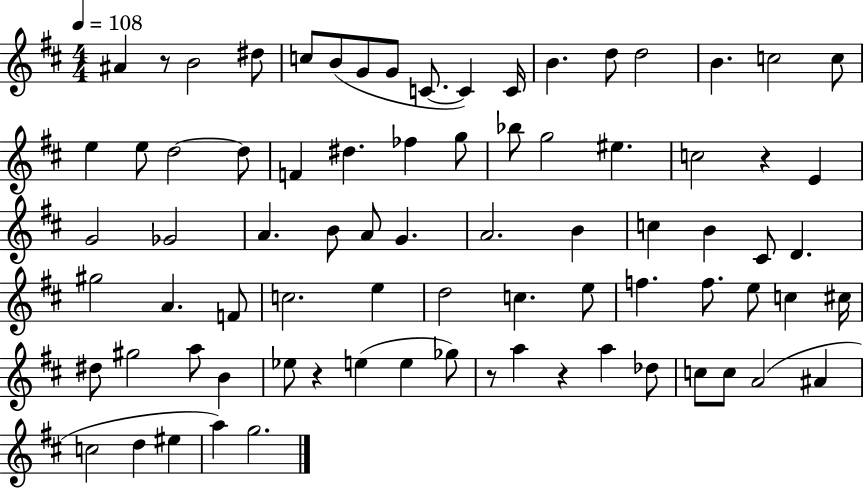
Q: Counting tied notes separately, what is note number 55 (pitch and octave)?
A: D#5